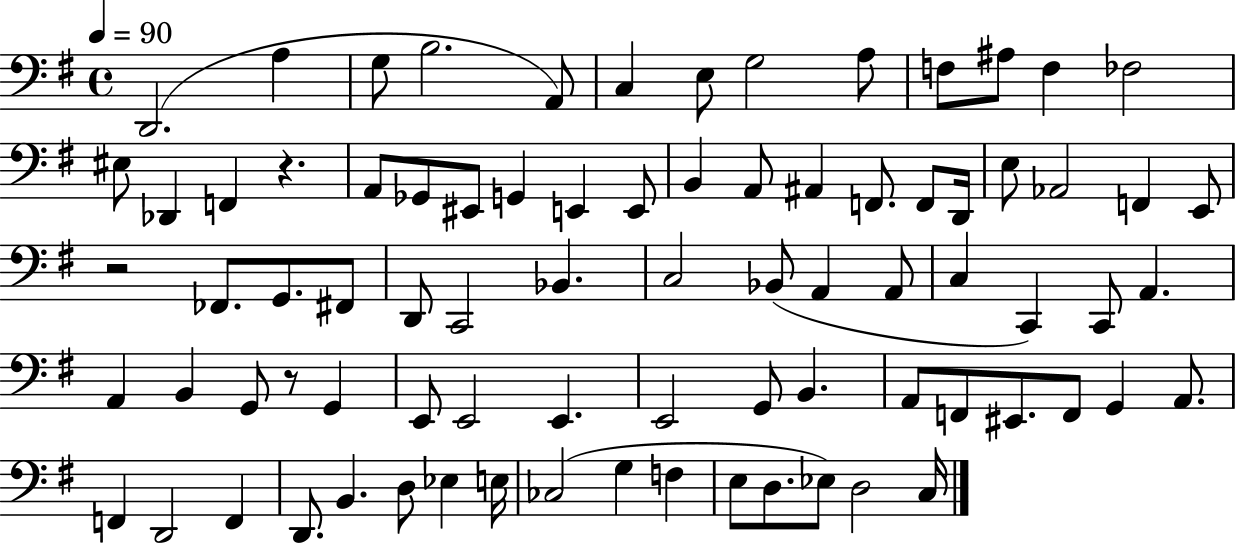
D2/h. A3/q G3/e B3/h. A2/e C3/q E3/e G3/h A3/e F3/e A#3/e F3/q Fb3/h E#3/e Db2/q F2/q R/q. A2/e Gb2/e E#2/e G2/q E2/q E2/e B2/q A2/e A#2/q F2/e. F2/e D2/s E3/e Ab2/h F2/q E2/e R/h Fb2/e. G2/e. F#2/e D2/e C2/h Bb2/q. C3/h Bb2/e A2/q A2/e C3/q C2/q C2/e A2/q. A2/q B2/q G2/e R/e G2/q E2/e E2/h E2/q. E2/h G2/e B2/q. A2/e F2/e E#2/e. F2/e G2/q A2/e. F2/q D2/h F2/q D2/e. B2/q. D3/e Eb3/q E3/s Cb3/h G3/q F3/q E3/e D3/e. Eb3/e D3/h C3/s